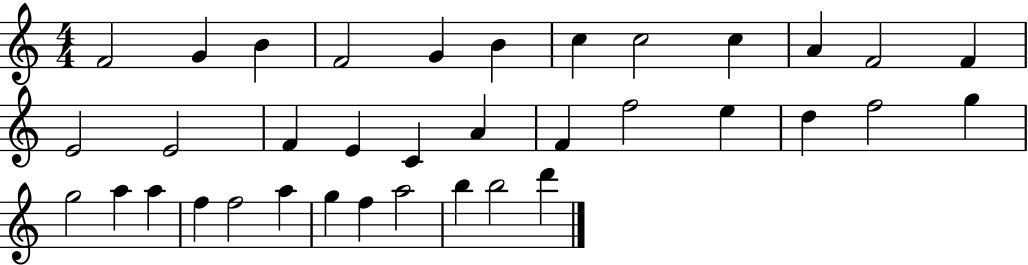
F4/h G4/q B4/q F4/h G4/q B4/q C5/q C5/h C5/q A4/q F4/h F4/q E4/h E4/h F4/q E4/q C4/q A4/q F4/q F5/h E5/q D5/q F5/h G5/q G5/h A5/q A5/q F5/q F5/h A5/q G5/q F5/q A5/h B5/q B5/h D6/q